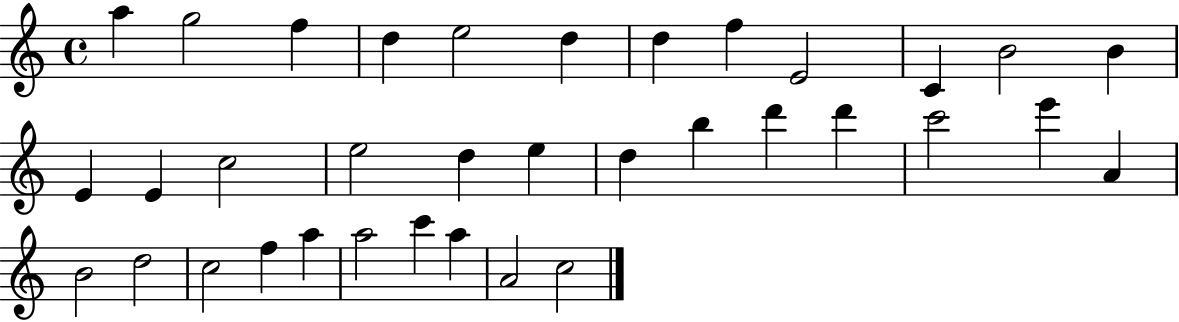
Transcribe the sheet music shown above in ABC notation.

X:1
T:
M:C
L:1/8
K:C
a2 g4 f2 | d2 e4 d2 | d2 f2 E4 | C2 B4 B2 |
E2 E2 c4 | e4 d2 e2 | d2 b2 d'2 d'2 | c'4 e'2 A2 |
B4 d4 | c4 f2 a2 | a4 c'2 a2 | A4 c4 |]